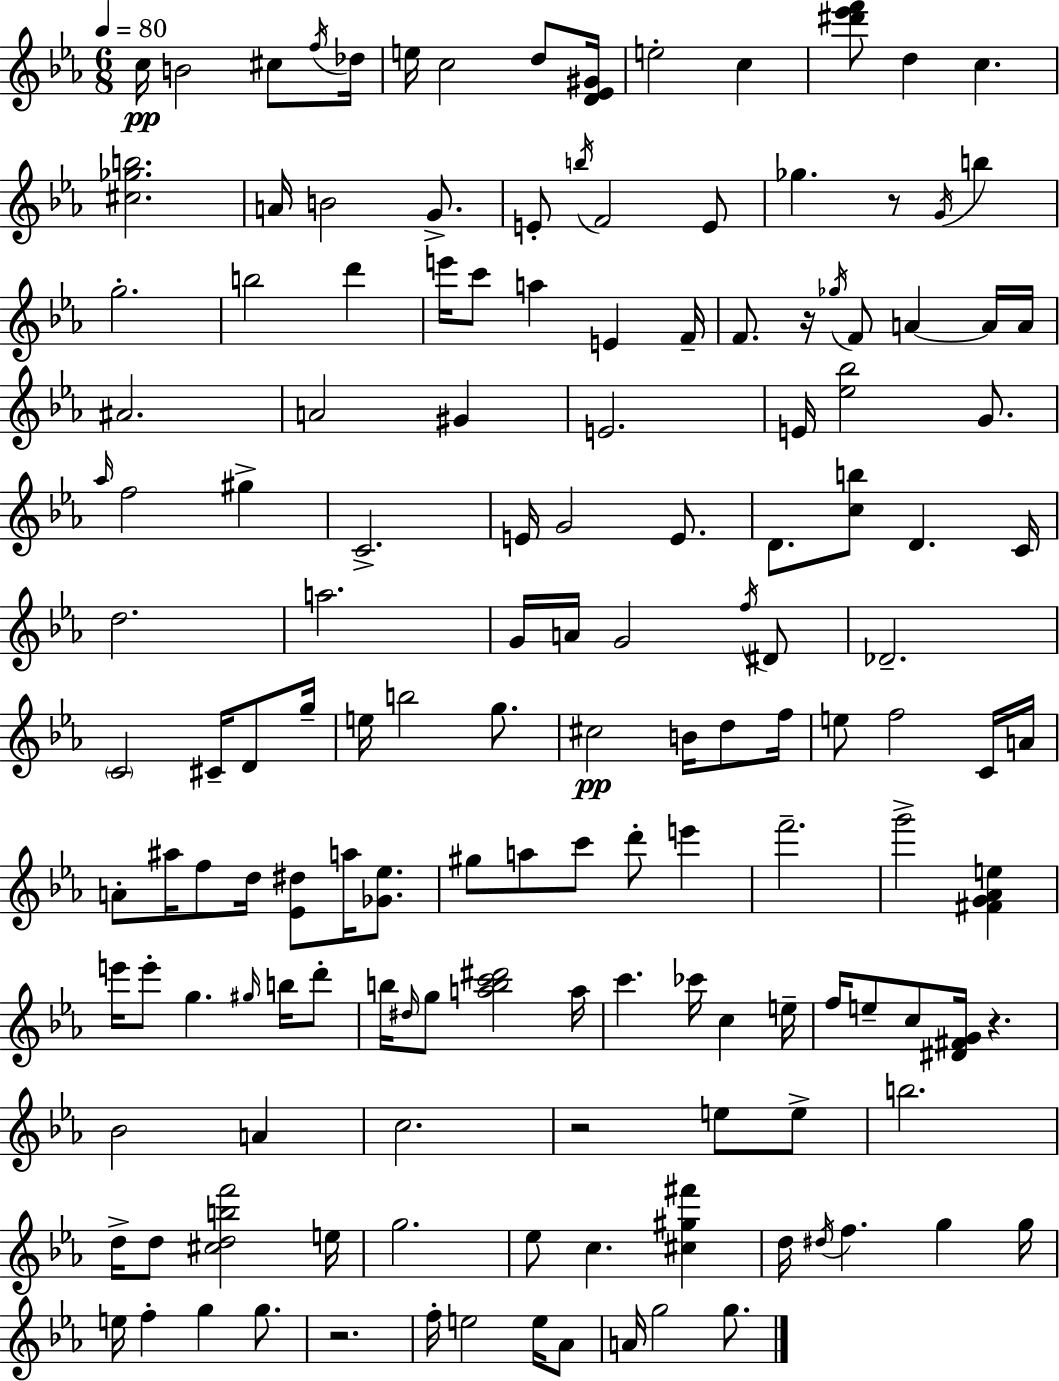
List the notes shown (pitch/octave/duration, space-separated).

C5/s B4/h C#5/e {F5/s} Db5/s E5/s C5/h D5/e [D4,Eb4,G#4]/s E5/h C5/q [D#6,Eb6,F6]/e D5/q C5/q. [C#5,Gb5,B5]/h. A4/s B4/h G4/e. E4/e {B5/s} F4/h E4/e Gb5/q. R/e {G4/s} B5/q G5/h. B5/h D6/q E6/s C6/e A5/q E4/q F4/s F4/e. R/s {Gb5/s} F4/e A4/q A4/s A4/s A#4/h. A4/h G#4/q E4/h. E4/s [Eb5,Bb5]/h G4/e. {Ab5/s} F5/h G#5/q C4/h. E4/s G4/h E4/e. D4/e. [C5,B5]/e D4/q. C4/s D5/h. A5/h. G4/s A4/s G4/h {F5/s} D#4/e Db4/h. C4/h C#4/s D4/e G5/s E5/s B5/h G5/e. C#5/h B4/s D5/e F5/s E5/e F5/h C4/s A4/s A4/e A#5/s F5/e D5/s [Eb4,D#5]/e A5/s [Gb4,Eb5]/e. G#5/e A5/e C6/e D6/e E6/q F6/h. G6/h [F#4,G4,Ab4,E5]/q E6/s E6/e G5/q. {G#5/s} B5/s D6/e B5/s {D#5/s} G5/e [A5,B5,C6,D#6]/h A5/s C6/q. Cb6/s C5/q E5/s F5/s E5/e C5/e [D#4,F#4,G4]/s R/q. Bb4/h A4/q C5/h. R/h E5/e E5/e B5/h. D5/s D5/e [C#5,D5,B5,F6]/h E5/s G5/h. Eb5/e C5/q. [C#5,G#5,F#6]/q D5/s {D#5/s} F5/q. G5/q G5/s E5/s F5/q G5/q G5/e. R/h. F5/s E5/h E5/s Ab4/e A4/s G5/h G5/e.